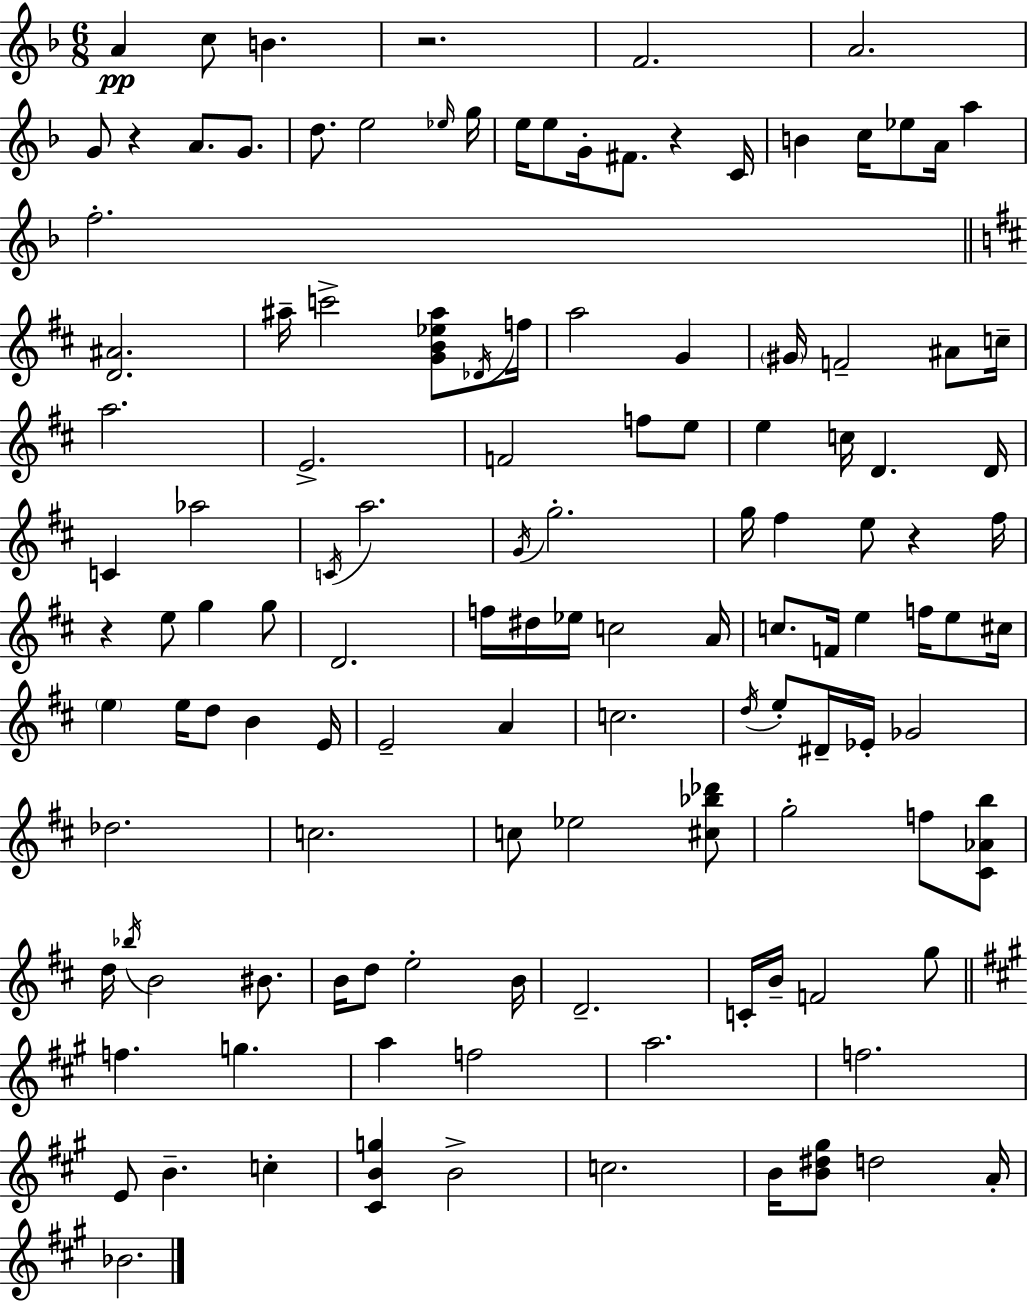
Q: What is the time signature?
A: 6/8